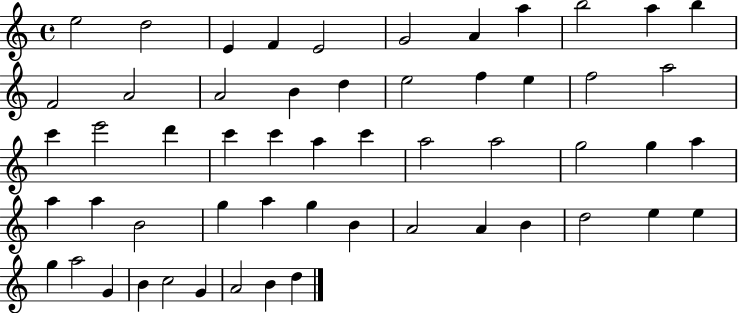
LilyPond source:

{
  \clef treble
  \time 4/4
  \defaultTimeSignature
  \key c \major
  e''2 d''2 | e'4 f'4 e'2 | g'2 a'4 a''4 | b''2 a''4 b''4 | \break f'2 a'2 | a'2 b'4 d''4 | e''2 f''4 e''4 | f''2 a''2 | \break c'''4 e'''2 d'''4 | c'''4 c'''4 a''4 c'''4 | a''2 a''2 | g''2 g''4 a''4 | \break a''4 a''4 b'2 | g''4 a''4 g''4 b'4 | a'2 a'4 b'4 | d''2 e''4 e''4 | \break g''4 a''2 g'4 | b'4 c''2 g'4 | a'2 b'4 d''4 | \bar "|."
}